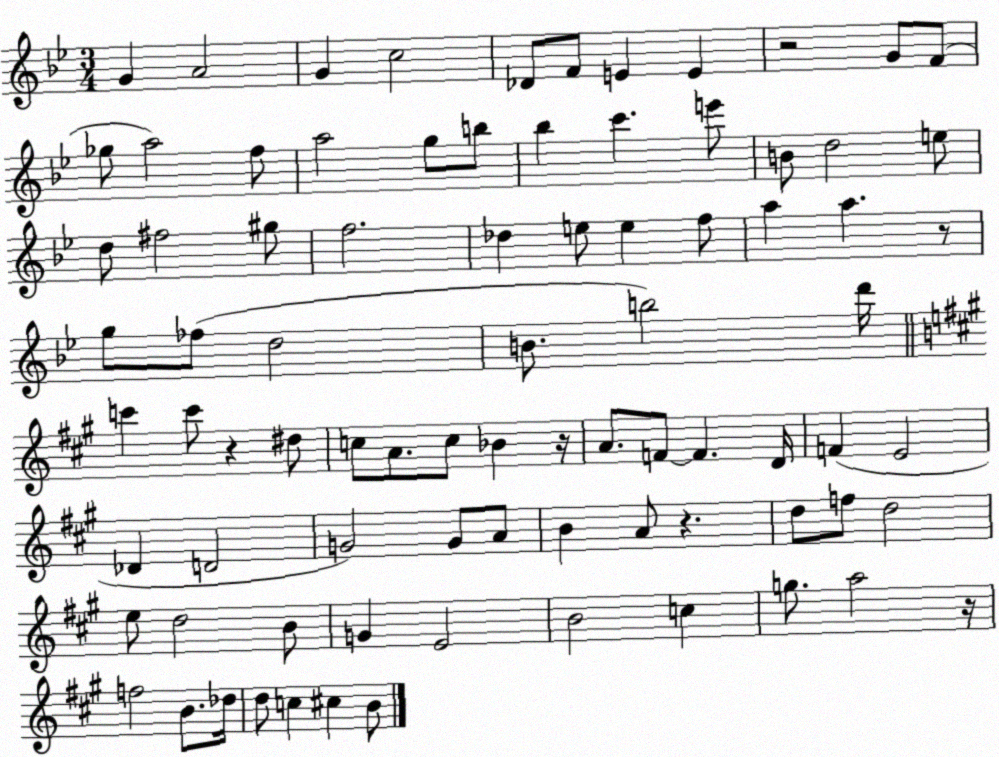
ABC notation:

X:1
T:
M:3/4
L:1/8
K:Bb
G2 A4 | G2 c4 | _D F =E2 =E2 | z4 G (F |
_g a4) f | a4 g =b | b2 c'3 =e' | =B d4 =e |
d ^f4 ^g | f6 | _d2 =e =e2 f | a2 a3 z |
g (_f d4 | =B3/2 =b4) d'/2 ||
K:A
=c'2 =c' z2 ^d | =c A3/2 =c _B2 z/2 | A3/2 =F- =F3 D/2 | (=F2 E4 |
_D2 =D4 | =G4) =G A | B2 A z3 | d =f d4 |
e d4 B | =G2 E4 | B4 =c2 | =g3/2 a4 z/2 |
=f4 B3/2 _d/2 | d =c2 ^c2 B |]